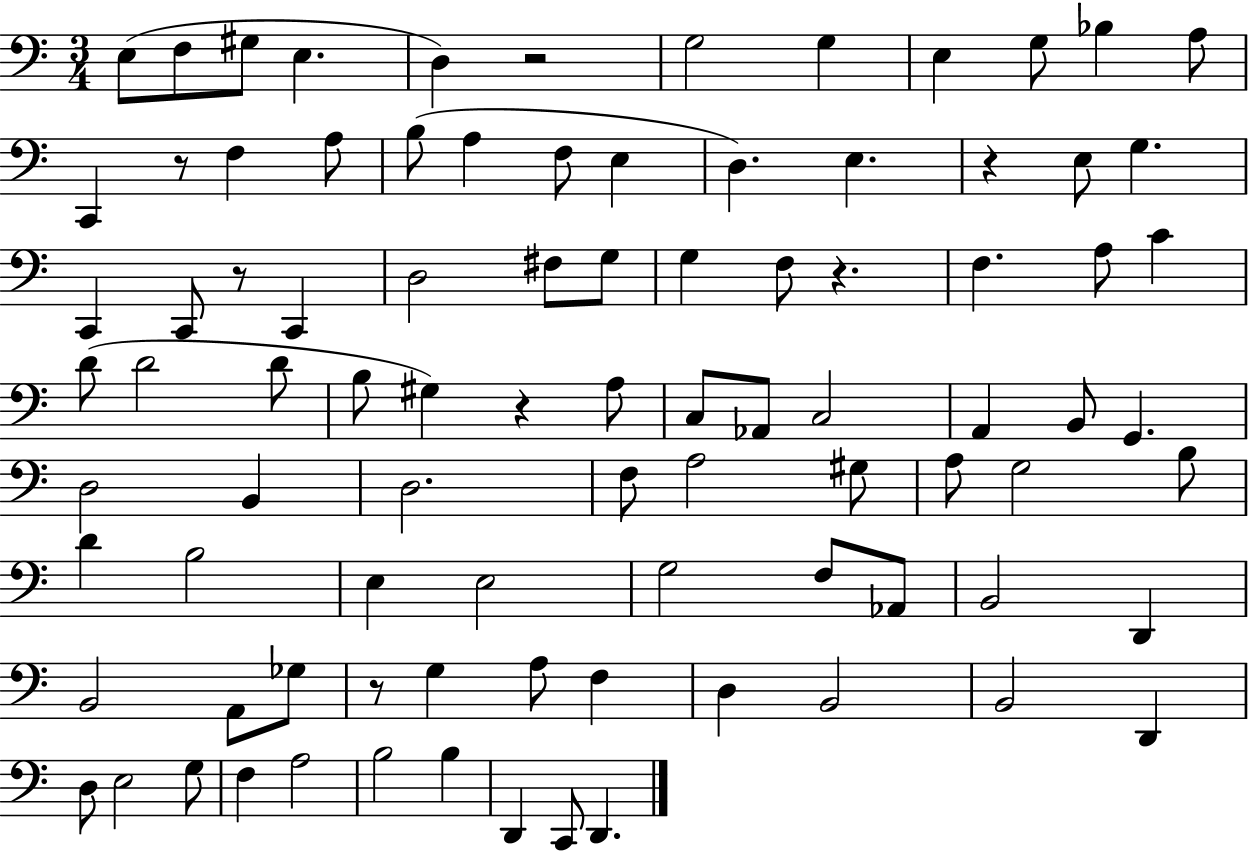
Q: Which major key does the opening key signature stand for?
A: C major